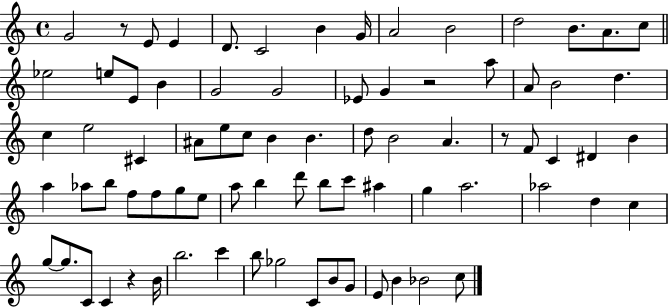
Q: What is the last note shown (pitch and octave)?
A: C5